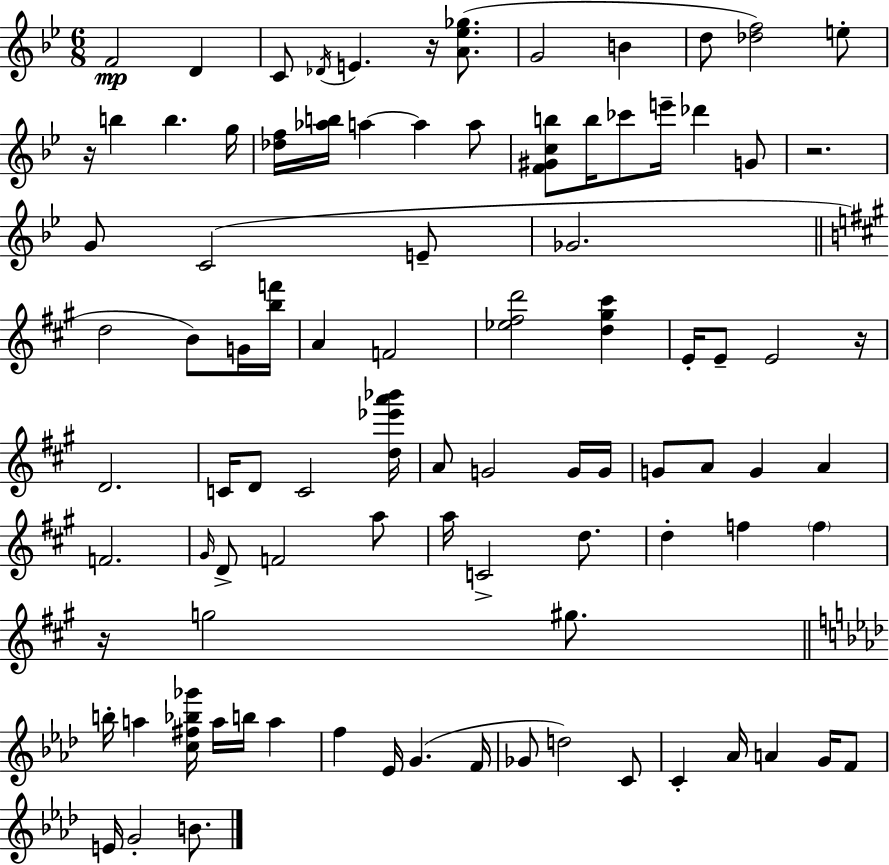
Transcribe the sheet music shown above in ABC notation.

X:1
T:
M:6/8
L:1/8
K:Gm
!mp!F4 D2 | C {/_D/2} =E3 z/2 ([A_e_g]3/2 | G4 =B2 | d [_df]4) .=e |
z/2 =b2 =b3 g/2 | [_df]/2 [_a=b]/2 =a2- =a2 =a | [F^Gc=b] =b/2 _c' !tenuto!=e'/2 _d'2 =G | z6 |
G (C4 !tenuto!=E | _G6 ||
K:A
d4 B) =G/2 [b=f']/2 | A2 =F4 | [_efd']4 [dgc']2 | .E/2 !tenuto!E E4 z/2 |
D6 | =C/2 D =C4 [d_e'a'_b']/2 | A =G4 =G/2 =G/2 | =G A =G2 A2 |
=F6 | {G/2} !accent!D =F4 a | a/2 !accent!=C4 d3/2 | .d2 =f2 =f2 |
z/2 =g4 ^g3/2 ||
K:Ab
.=b/2 =a2 [c^f_b_g']/2 =a/2 =b/2 =a2 | f2 E/2 (G3 F/2 | _G =d4) C | .C2 A/2 =A2 G/2 F |
=E/2 .G4 =B3/2 |]